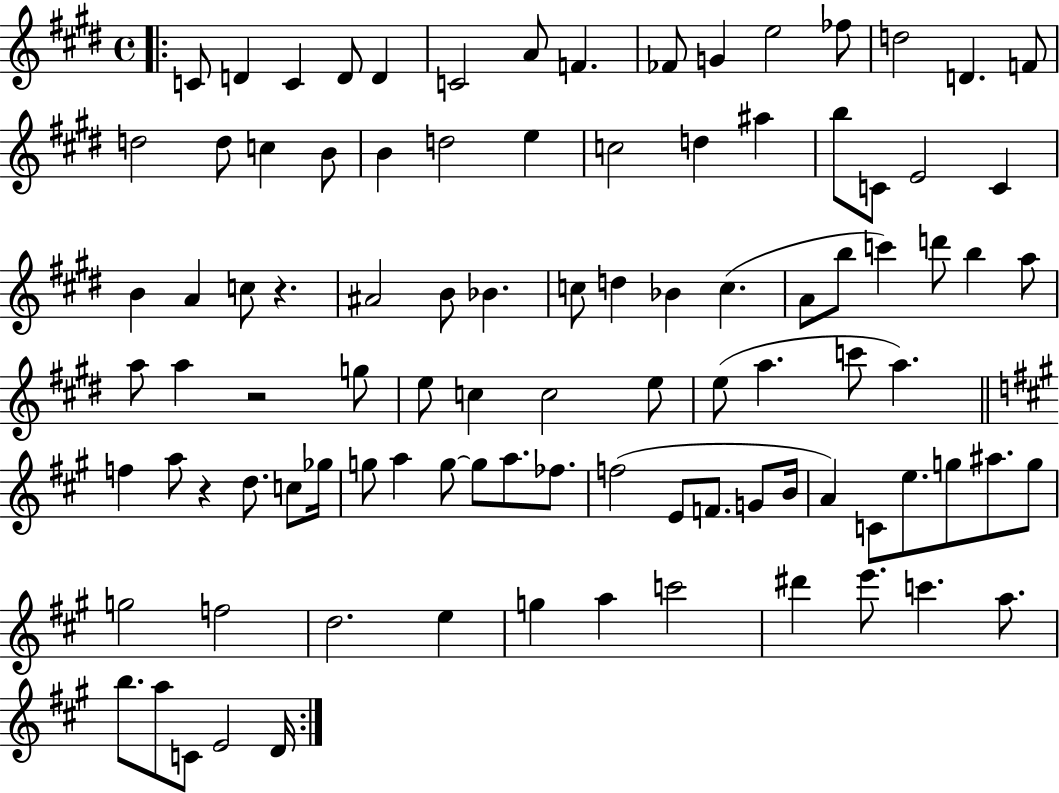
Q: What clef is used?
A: treble